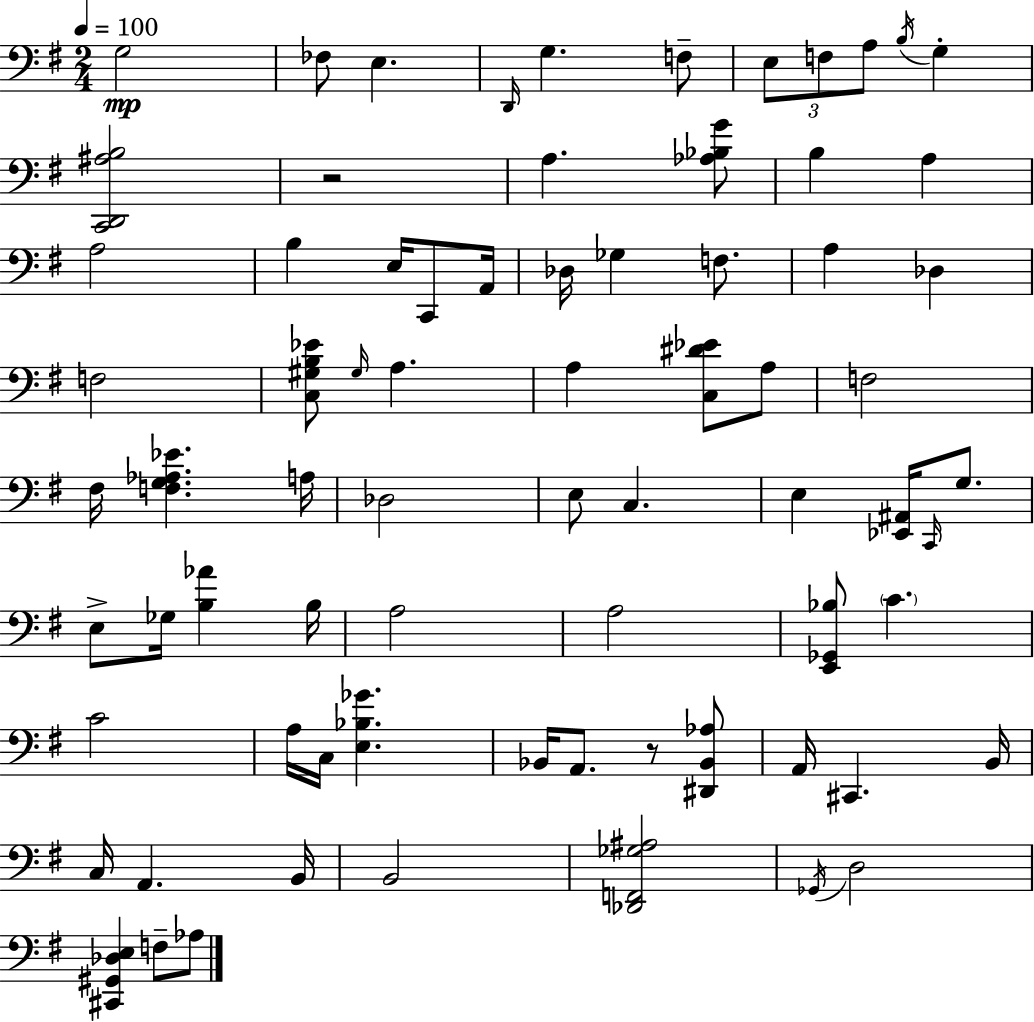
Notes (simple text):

G3/h Fb3/e E3/q. {D2/s} G3/q. F3/e 3(E3/e F3/e A3/e) {B3/s} G3/q [C2,D2,A#3,B3]/h R/h A3/q. [Ab3,Bb3,G4]/e B3/q A3/q A3/h B3/q E3/s C2/e A2/s Db3/s Gb3/q F3/e. A3/q Db3/q F3/h [C3,G#3,B3,Eb4]/e {G#3/s} A3/q. A3/q [C3,D#4,Eb4]/e A3/e F3/h F#3/s [F3,G3,Ab3,Eb4]/q. A3/s Db3/h E3/e C3/q. E3/q [Eb2,A#2]/s {C2/s} G3/e. E3/e Gb3/s [B3,Ab4]/q B3/s A3/h A3/h [E2,Gb2,Bb3]/e C4/q. C4/h A3/s C3/s [E3,Bb3,Gb4]/q. Bb2/s A2/e. R/e [D#2,Bb2,Ab3]/e A2/s C#2/q. B2/s C3/s A2/q. B2/s B2/h [Db2,F2,Gb3,A#3]/h {Gb2/s} D3/h [C#2,G#2,Db3,E3]/q F3/e Ab3/e